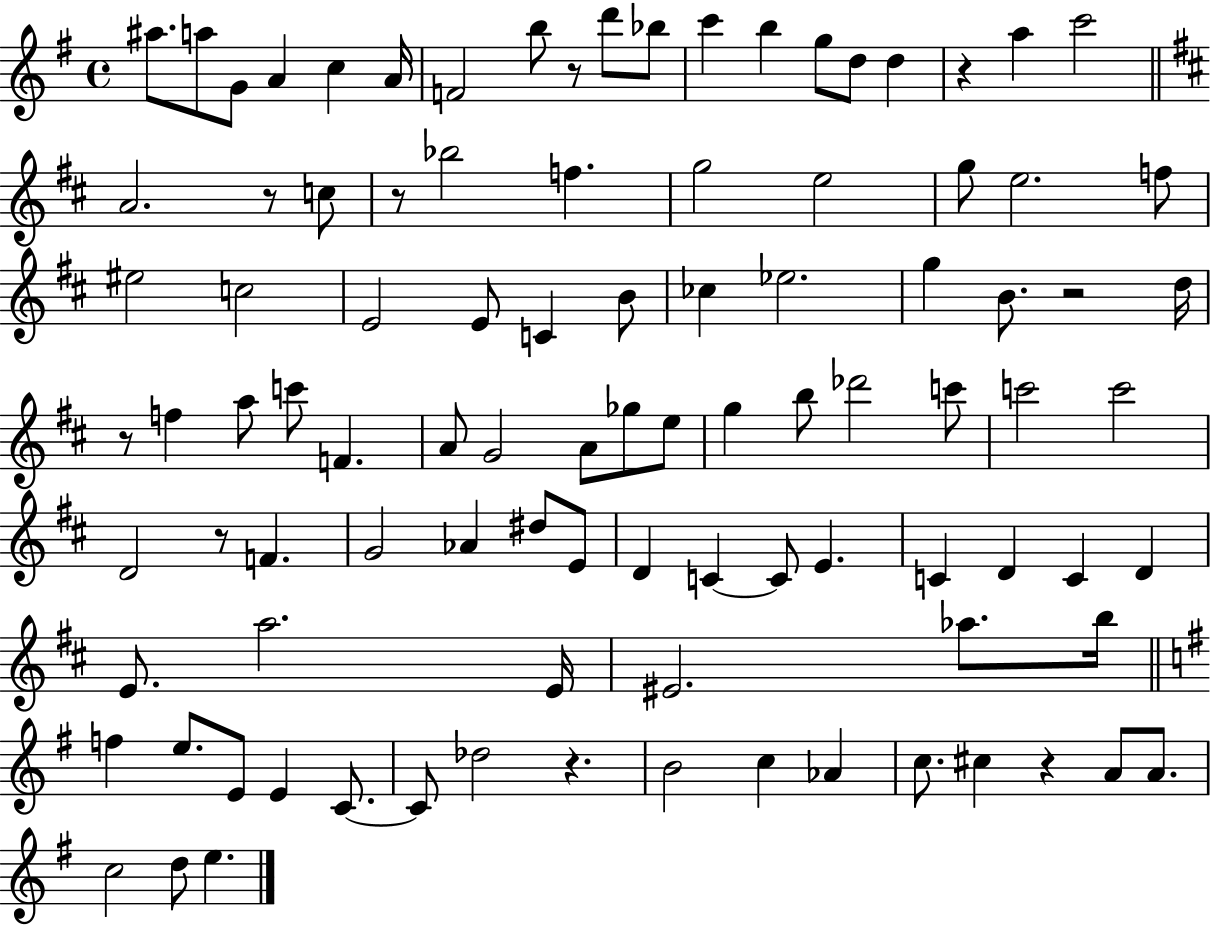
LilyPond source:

{
  \clef treble
  \time 4/4
  \defaultTimeSignature
  \key g \major
  ais''8. a''8 g'8 a'4 c''4 a'16 | f'2 b''8 r8 d'''8 bes''8 | c'''4 b''4 g''8 d''8 d''4 | r4 a''4 c'''2 | \break \bar "||" \break \key d \major a'2. r8 c''8 | r8 bes''2 f''4. | g''2 e''2 | g''8 e''2. f''8 | \break eis''2 c''2 | e'2 e'8 c'4 b'8 | ces''4 ees''2. | g''4 b'8. r2 d''16 | \break r8 f''4 a''8 c'''8 f'4. | a'8 g'2 a'8 ges''8 e''8 | g''4 b''8 des'''2 c'''8 | c'''2 c'''2 | \break d'2 r8 f'4. | g'2 aes'4 dis''8 e'8 | d'4 c'4~ c'8 e'4. | c'4 d'4 c'4 d'4 | \break e'8. a''2. e'16 | eis'2. aes''8. b''16 | \bar "||" \break \key g \major f''4 e''8. e'8 e'4 c'8.~ | c'8 des''2 r4. | b'2 c''4 aes'4 | c''8. cis''4 r4 a'8 a'8. | \break c''2 d''8 e''4. | \bar "|."
}